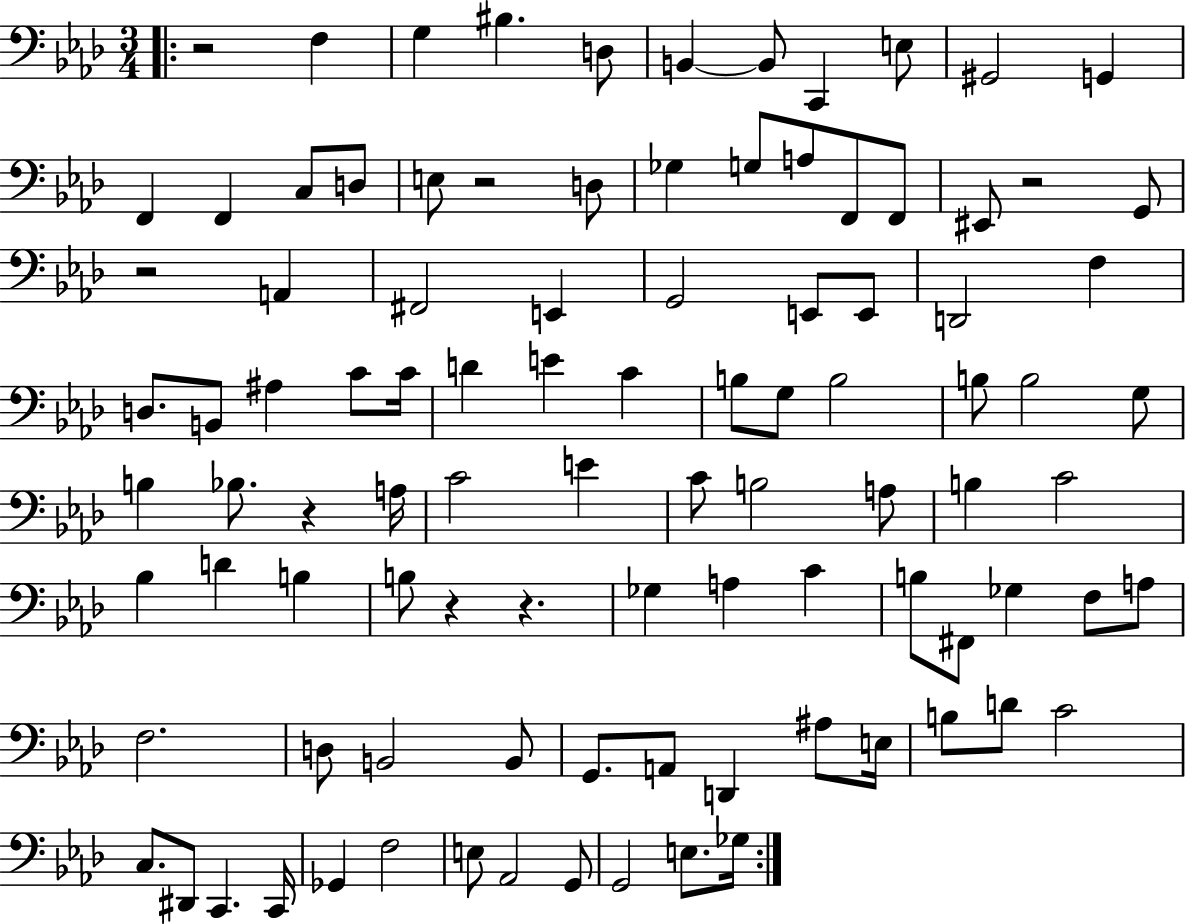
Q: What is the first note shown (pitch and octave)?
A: F3